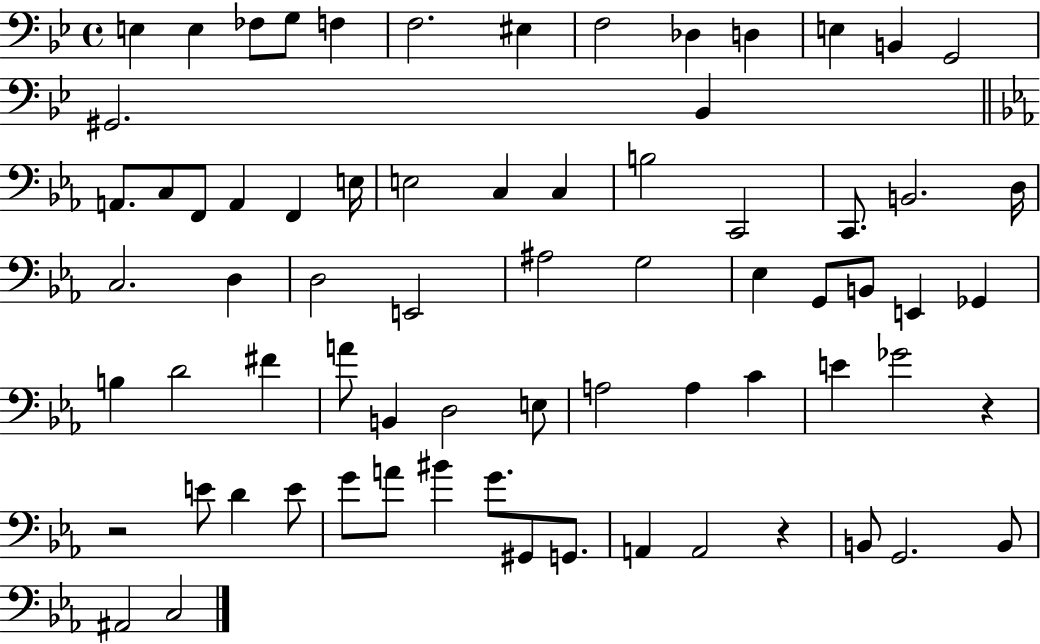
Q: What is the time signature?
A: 4/4